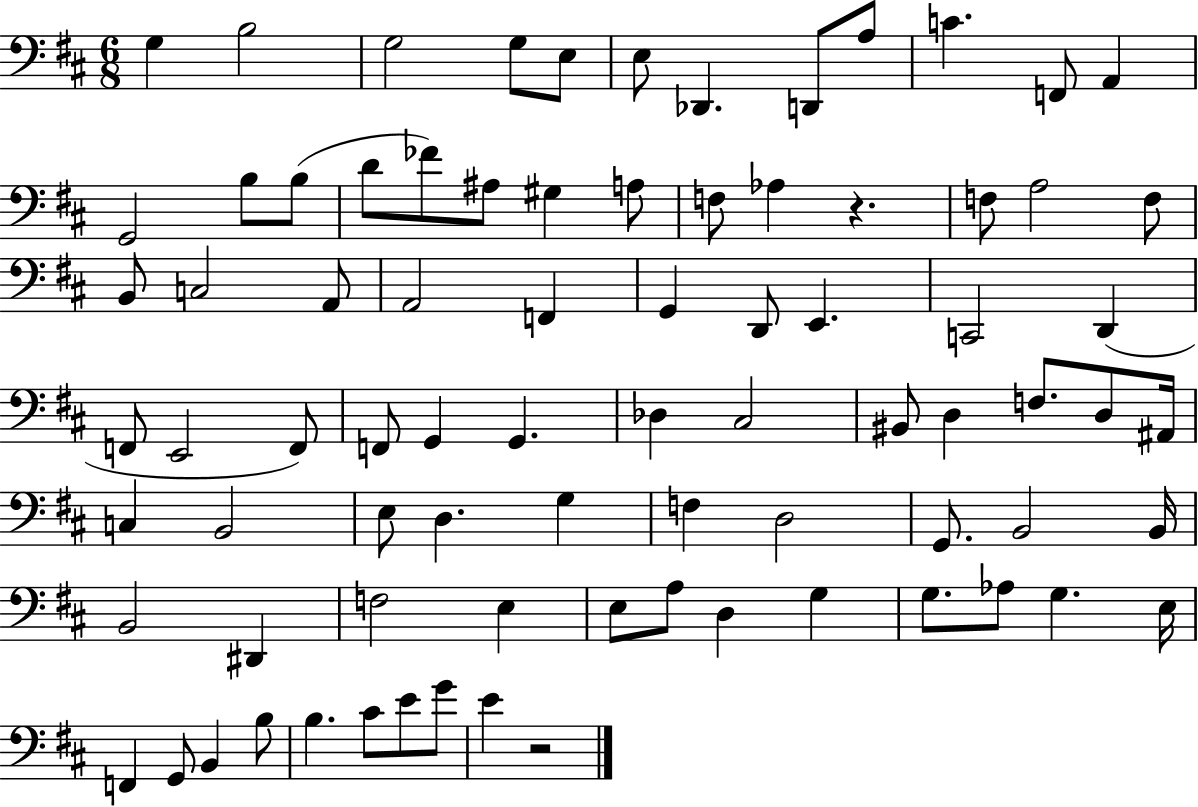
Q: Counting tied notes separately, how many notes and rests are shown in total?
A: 81